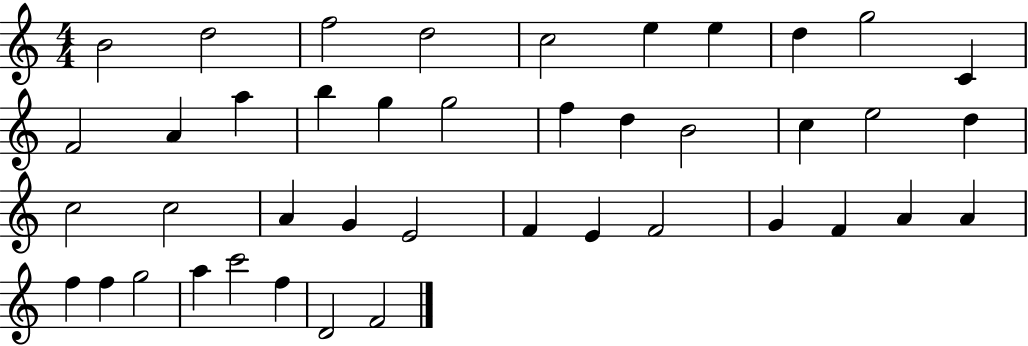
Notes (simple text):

B4/h D5/h F5/h D5/h C5/h E5/q E5/q D5/q G5/h C4/q F4/h A4/q A5/q B5/q G5/q G5/h F5/q D5/q B4/h C5/q E5/h D5/q C5/h C5/h A4/q G4/q E4/h F4/q E4/q F4/h G4/q F4/q A4/q A4/q F5/q F5/q G5/h A5/q C6/h F5/q D4/h F4/h